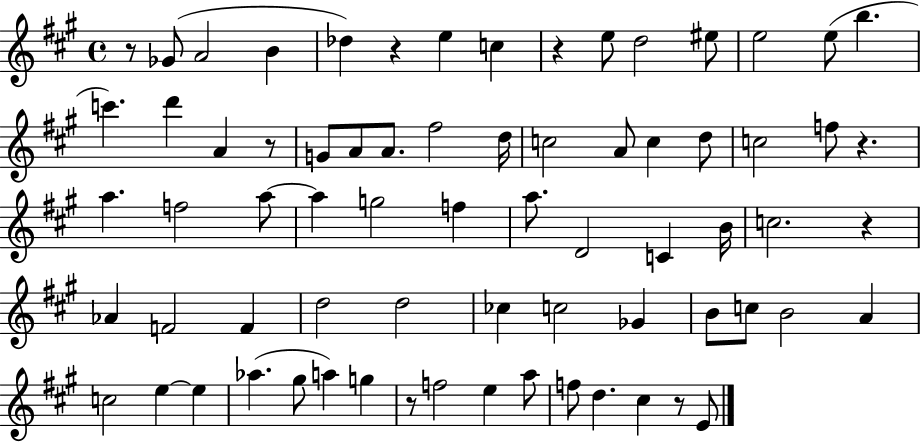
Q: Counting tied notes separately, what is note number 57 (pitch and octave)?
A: F5